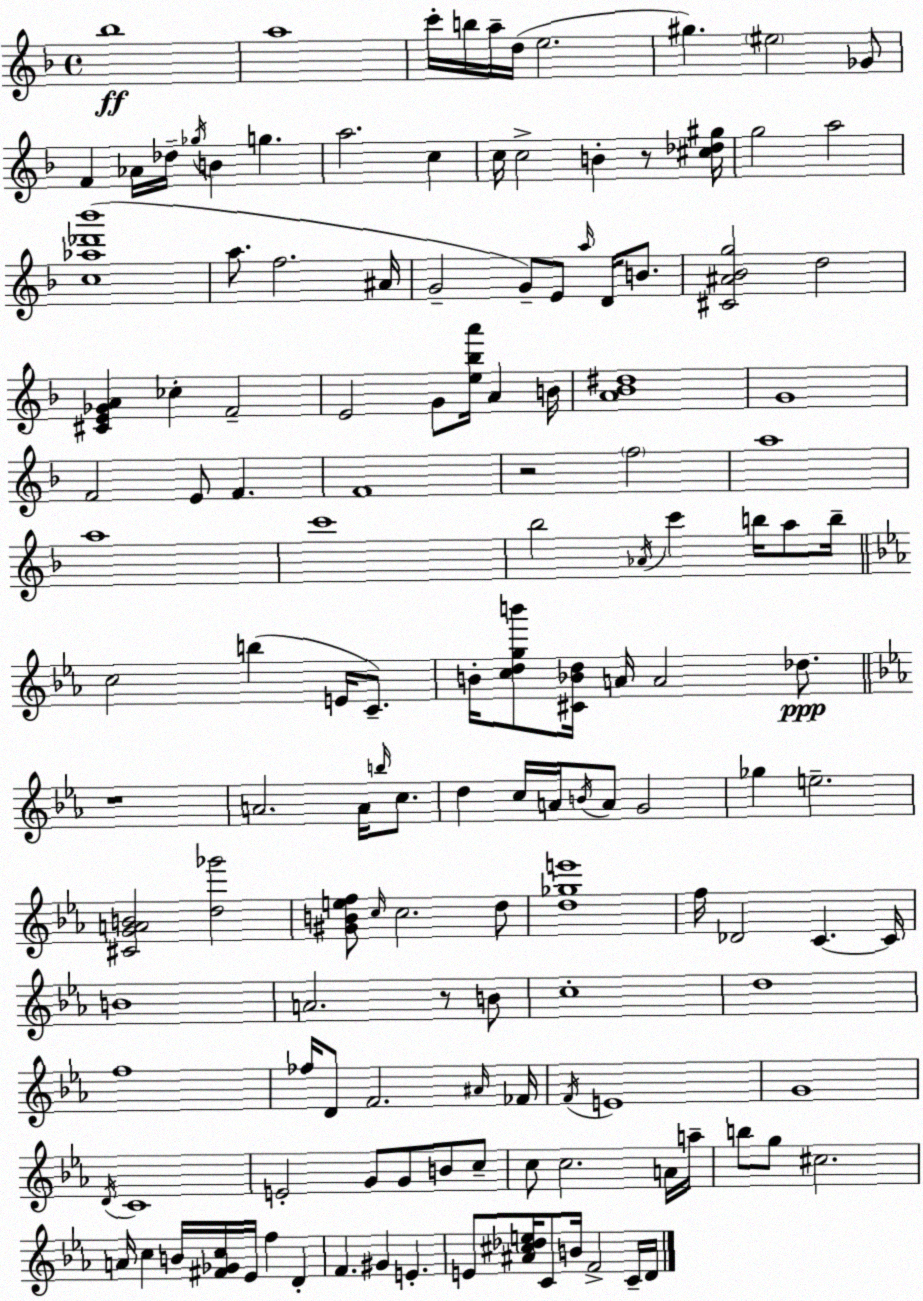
X:1
T:
M:C
L:1/8
K:Dm
!ff!b8 | a8 | .c'/2 =b/2 !tenuto!a/2 (d/2 e6 | ^g3) ^e4 _G |
F2 _A/2 !tenuto!_d/2 {/_g/2} =B2 =g3 | a6 c2 | c/2 !accent!c4 .=B2 z [^c_d^g]/2 | g4 a4 |
([c_a_d'b']8 | a3/2 f6 ^A/2 | !tenuto!G4 !tenuto!G) E {a/2} D/2 =B3/2 | [^C^ABg]4 d4 |
[^CE_GA]2 ._c2 !tenuto!F4 | E4 G [eba']/2 A2 =B/2 | [AB^d]8 | G8 |
F4 E F3 | F8 | z4 f4 | a8 |
a8 | c'8 | b4 {/_A/2} c'2 =b/2 =a !tenuto!=b/2 ||
K:Eb
c4 (=b2 =E/2 !tenuto!C3/2) | .=B/2 [cdg=b'] [^C_Bd]/2 =A/2 =A4 !ppp!_d3/2 ||
K:Eb
z8 | =A6 =A/2 {=b/2} c3/2 | d2 c/2 =A/2 {/=B/2} =A G4 | _g2 !tenuto!=e6 |
[^CG=A=B]4 [d_g']4 | [^G=B=ef] {c/2} c6 d | [d_g=e']8 | f/2 _D4 C3- C/2 |
=B8 | =A6 z =B | .c8 | d8 |
f8 | _f/2 D =F6 {^A/2} _F/2 | {/F/2} =E8 | G8 |
{/D/2} C8 | .=E4 G G =B !tenuto!c | c c6 =A/2 !tenuto!=a/2 | =b g ^c6 |
=A/2 c2 =B/2 [^F_Gc]/2 E/2 =f2 .D2 | F3 ^G2 .=E3 | =E [^A^c_d=e]/2 =C =B/2 !accent!F4 !tenuto!=C/2 =D/2 |]